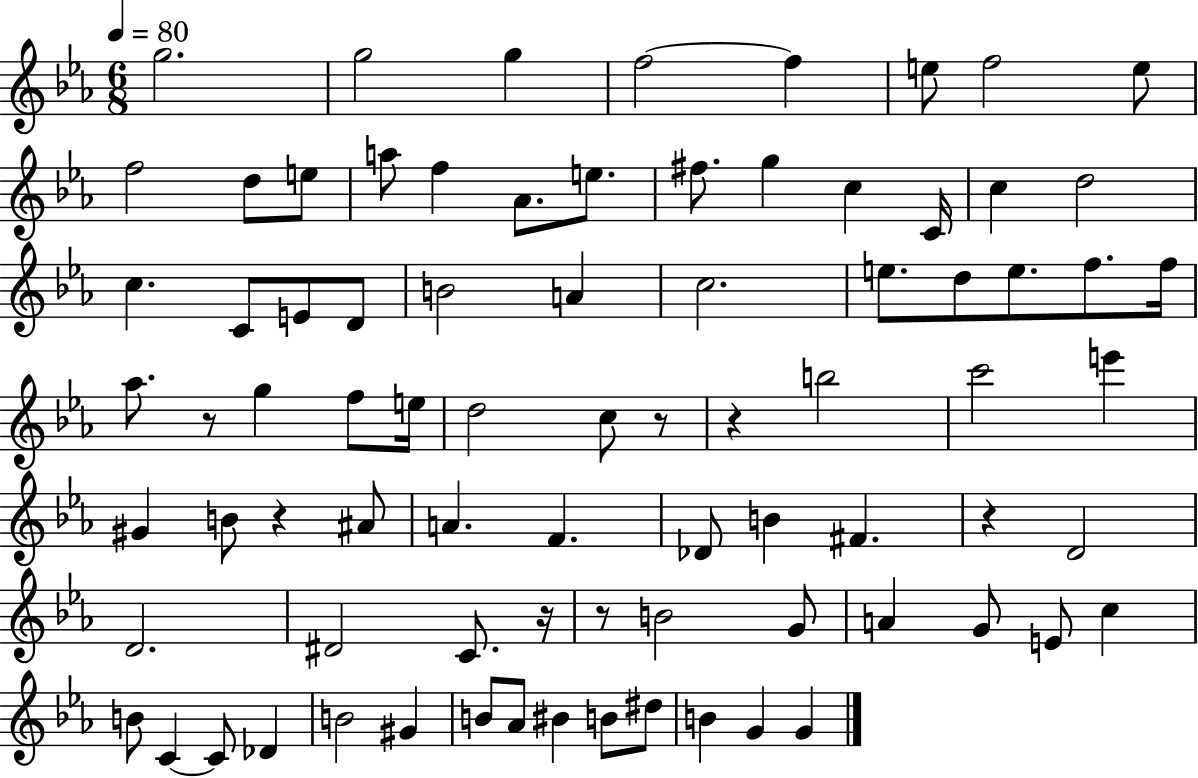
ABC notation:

X:1
T:
M:6/8
L:1/8
Q:1/4=80
K:Eb
g6 | g4 g2 | f4- f2 | =e f4 =e |
f4 d =e | =a f2 _A3/2 =e3/2 | ^f3/2 g2 c2 C/2 | c2 d4 |
c3 C =E D | =B4 =A2 | c6 | =e3/2 d =e3/2 f3/2 f/2 |
a3/2 z g2 f =e/2 | d4 c z | z2 =b4 | c'4 =e'2 |
^G2 =B z2 ^A | =A3 F3 | _D =B2 ^F3 | z2 D4 |
D6 | ^D4 C3/2 z/2 | z =B4 G | =A2 G =E c2 |
=B C2- C _D2 | =B4 ^G2 | =B A ^B2 =B ^d | =B2 G2 G2 |]